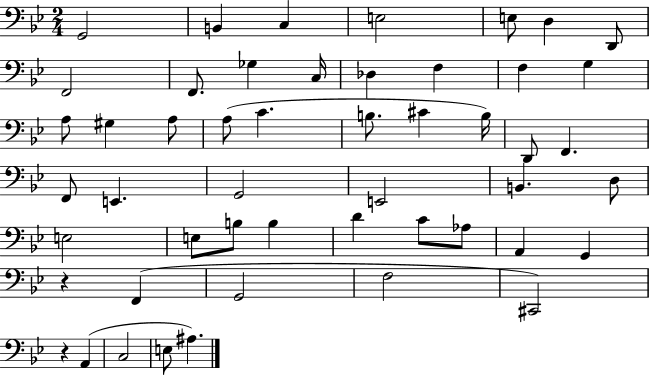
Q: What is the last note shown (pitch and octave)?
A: A#3